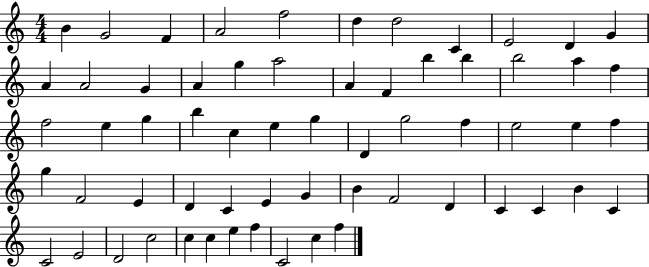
X:1
T:
M:4/4
L:1/8
K:C
B2 G4 F2 | A4 f4 | d2 d4 C2 | E4 D2 G2 |
A2 A4 G2 | A2 g2 a4 | A2 F2 b2 b2 | b4 a2 f2 |
f4 e2 g2 | b2 c2 e2 g2 | D2 g4 f2 | e4 e2 f2 |
g2 F4 E2 | D2 C2 E2 G2 | B2 F4 D2 | C2 C2 B2 C2 |
C4 E4 | D4 c4 | c2 c2 e2 f2 | C4 c2 f2 |]